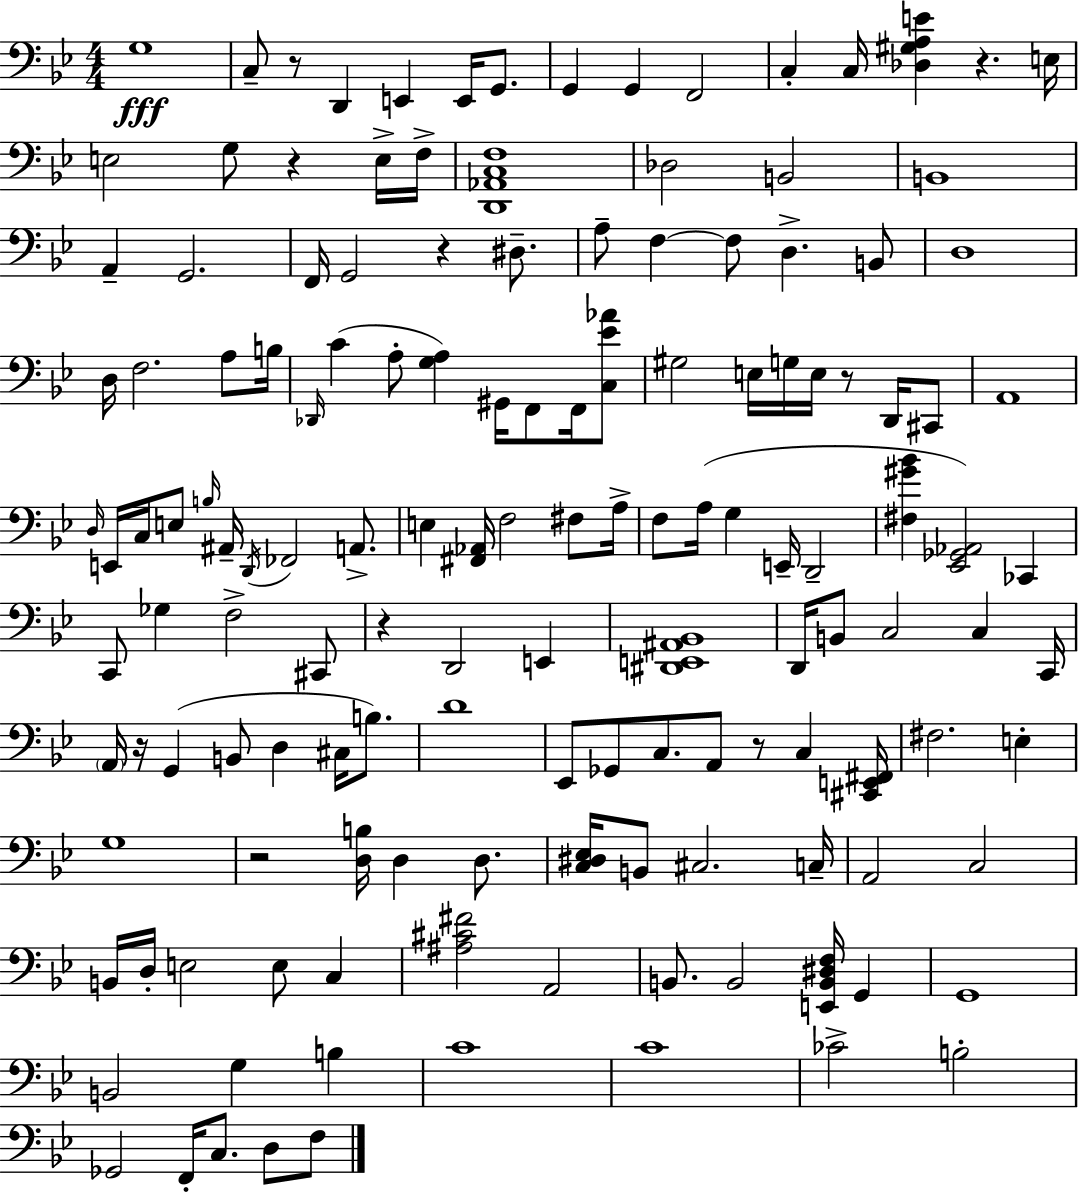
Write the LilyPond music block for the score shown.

{
  \clef bass
  \numericTimeSignature
  \time 4/4
  \key g \minor
  g1\fff | c8-- r8 d,4 e,4 e,16 g,8. | g,4 g,4 f,2 | c4-. c16 <des gis a e'>4 r4. e16 | \break e2 g8 r4 e16-> f16-> | <d, aes, c f>1 | des2 b,2 | b,1 | \break a,4-- g,2. | f,16 g,2 r4 dis8.-- | a8-- f4~ f8 d4.-> b,8 | d1 | \break d16 f2. a8 b16 | \grace { des,16 }( c'4 a8-. <g a>4) gis,16 f,8 f,16 <c ees' aes'>8 | gis2 e16 g16 e16 r8 d,16 cis,8 | a,1 | \break \grace { d16 } e,16 c16 e8 \grace { b16 } ais,16-- \acciaccatura { d,16 } fes,2 a,8.-> | e4 <fis, aes,>16 f2 fis8 a16-> | f8 a16( g4 e,16-- d,2-- | <fis gis' bes'>4 <ees, ges, aes,>2) ces,4 | \break c,8 ges4 f2-> cis,8 | r4 d,2 e,4 | <dis, e, ais, bes,>1 | d,16 b,8 c2 c4 c,16 | \break \parenthesize a,16 r16 g,4( b,8 d4 cis16 b8.) | d'1 | ees,8 ges,8 c8. a,8 r8 c4 <cis, e, fis,>16 | fis2. e4-. | \break g1 | r2 <d b>16 d4 d8. | <c dis ees>16 b,8 cis2. c16-- | a,2 c2 | \break b,16 d16-. e2 e8 c4 | <ais cis' fis'>2 a,2 | b,8. b,2 <e, b, dis f>16 g,4 | g,1 | \break b,2 g4 b4 | c'1 | c'1 | ces'2-> b2-. | \break ges,2 f,16-. c8. d8 f8 | \bar "|."
}